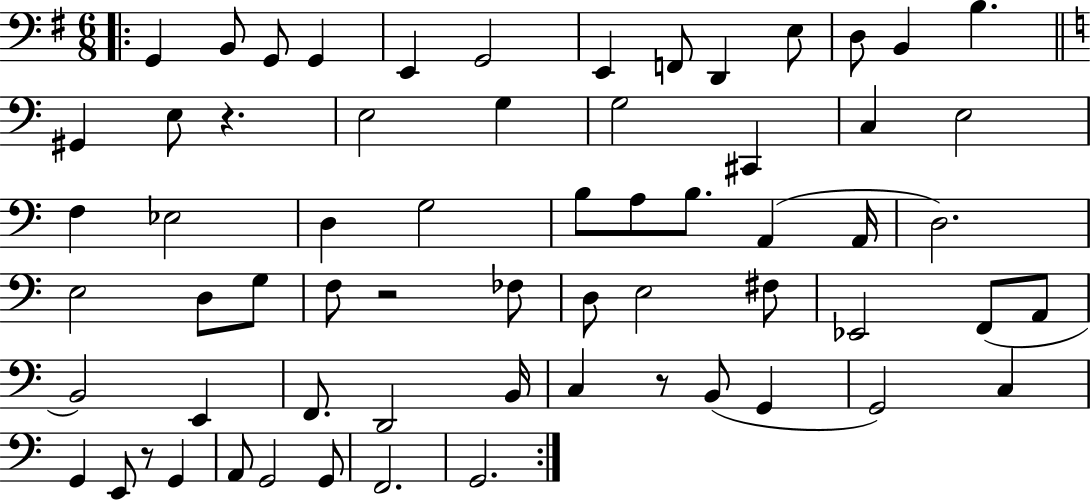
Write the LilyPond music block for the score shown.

{
  \clef bass
  \numericTimeSignature
  \time 6/8
  \key g \major
  \repeat volta 2 { \bar ".|:" g,4 b,8 g,8 g,4 | e,4 g,2 | e,4 f,8 d,4 e8 | d8 b,4 b4. | \break \bar "||" \break \key a \minor gis,4 e8 r4. | e2 g4 | g2 cis,4 | c4 e2 | \break f4 ees2 | d4 g2 | b8 a8 b8. a,4( a,16 | d2.) | \break e2 d8 g8 | f8 r2 fes8 | d8 e2 fis8 | ees,2 f,8( a,8 | \break b,2) e,4 | f,8. d,2 b,16 | c4 r8 b,8( g,4 | g,2) c4 | \break g,4 e,8 r8 g,4 | a,8 g,2 g,8 | f,2. | g,2. | \break }
}